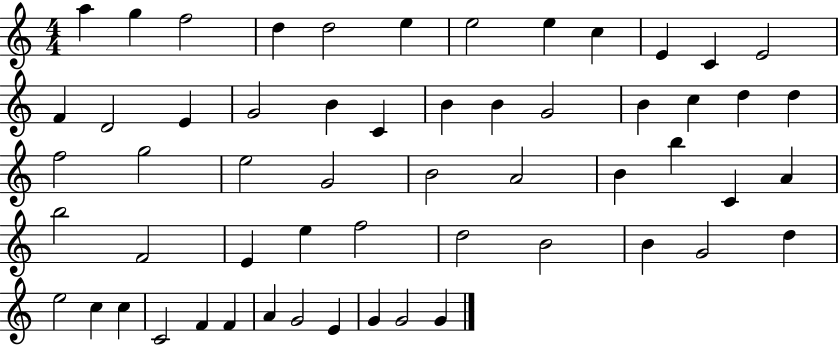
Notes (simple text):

A5/q G5/q F5/h D5/q D5/h E5/q E5/h E5/q C5/q E4/q C4/q E4/h F4/q D4/h E4/q G4/h B4/q C4/q B4/q B4/q G4/h B4/q C5/q D5/q D5/q F5/h G5/h E5/h G4/h B4/h A4/h B4/q B5/q C4/q A4/q B5/h F4/h E4/q E5/q F5/h D5/h B4/h B4/q G4/h D5/q E5/h C5/q C5/q C4/h F4/q F4/q A4/q G4/h E4/q G4/q G4/h G4/q